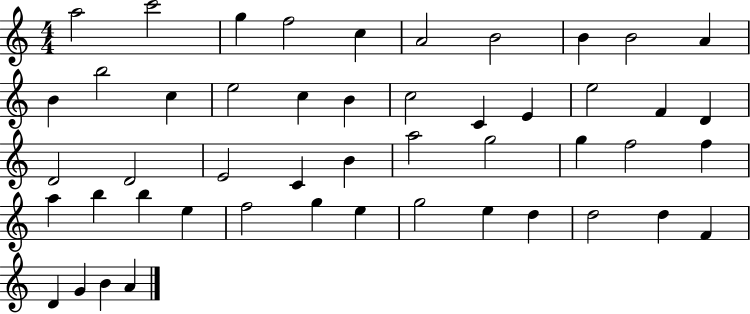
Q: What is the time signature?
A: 4/4